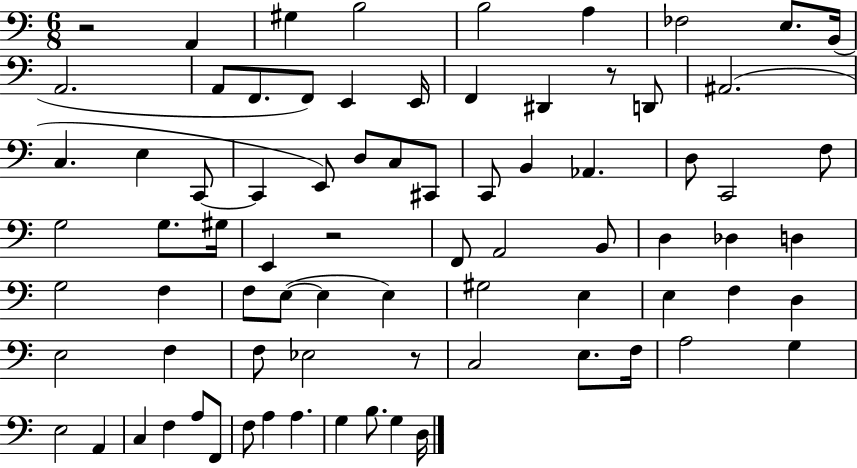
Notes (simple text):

R/h A2/q G#3/q B3/h B3/h A3/q Fb3/h E3/e. B2/s A2/h. A2/e F2/e. F2/e E2/q E2/s F2/q D#2/q R/e D2/e A#2/h. C3/q. E3/q C2/e C2/q E2/e D3/e C3/e C#2/e C2/e B2/q Ab2/q. D3/e C2/h F3/e G3/h G3/e. G#3/s E2/q R/h F2/e A2/h B2/e D3/q Db3/q D3/q G3/h F3/q F3/e E3/e E3/q E3/q G#3/h E3/q E3/q F3/q D3/q E3/h F3/q F3/e Eb3/h R/e C3/h E3/e. F3/s A3/h G3/q E3/h A2/q C3/q F3/q A3/e F2/e F3/e A3/q A3/q. G3/q B3/e. G3/q D3/s